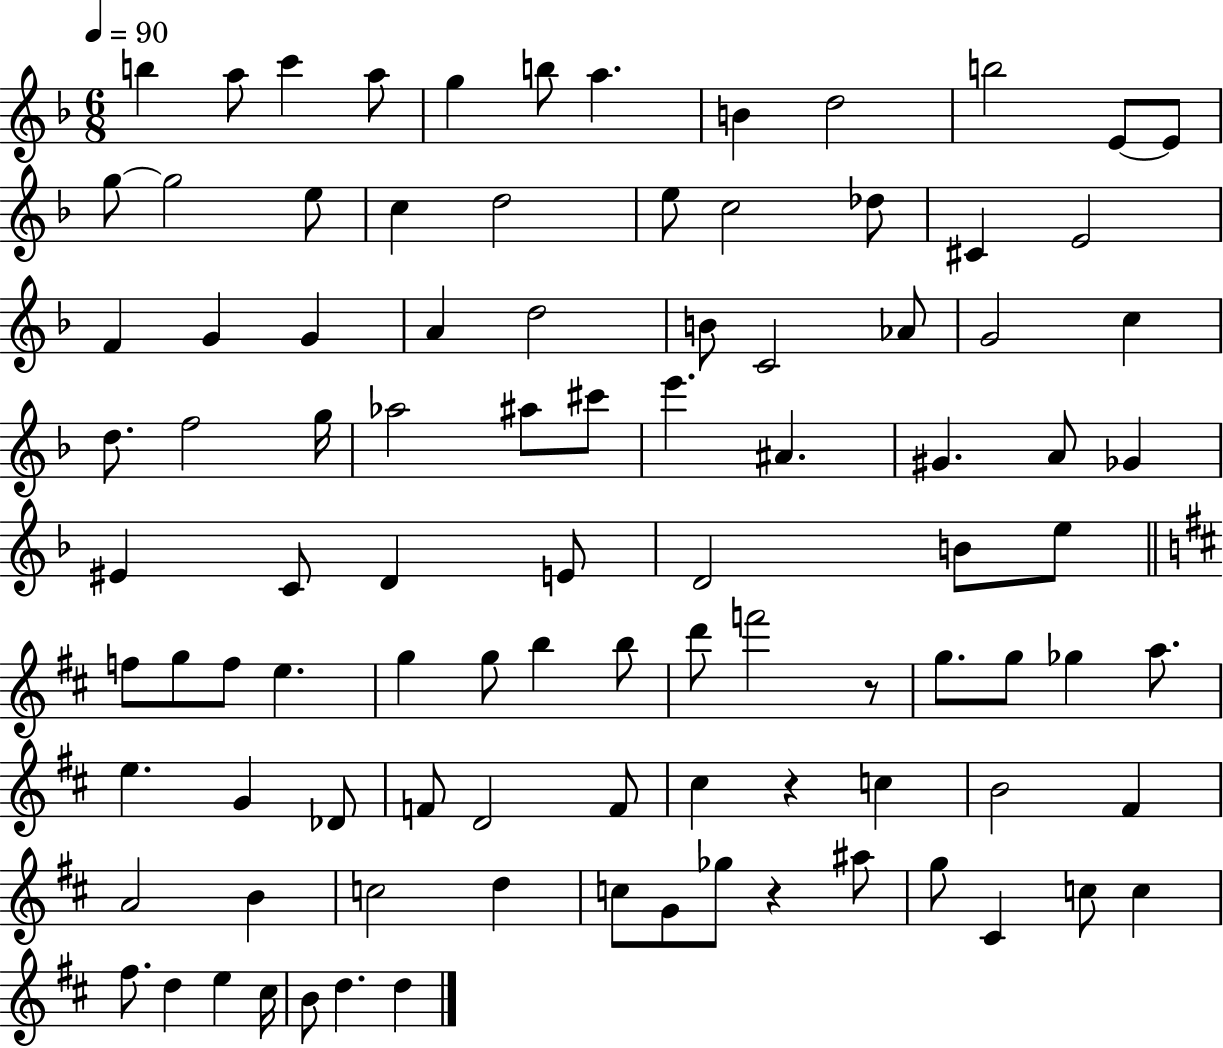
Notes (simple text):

B5/q A5/e C6/q A5/e G5/q B5/e A5/q. B4/q D5/h B5/h E4/e E4/e G5/e G5/h E5/e C5/q D5/h E5/e C5/h Db5/e C#4/q E4/h F4/q G4/q G4/q A4/q D5/h B4/e C4/h Ab4/e G4/h C5/q D5/e. F5/h G5/s Ab5/h A#5/e C#6/e E6/q. A#4/q. G#4/q. A4/e Gb4/q E#4/q C4/e D4/q E4/e D4/h B4/e E5/e F5/e G5/e F5/e E5/q. G5/q G5/e B5/q B5/e D6/e F6/h R/e G5/e. G5/e Gb5/q A5/e. E5/q. G4/q Db4/e F4/e D4/h F4/e C#5/q R/q C5/q B4/h F#4/q A4/h B4/q C5/h D5/q C5/e G4/e Gb5/e R/q A#5/e G5/e C#4/q C5/e C5/q F#5/e. D5/q E5/q C#5/s B4/e D5/q. D5/q